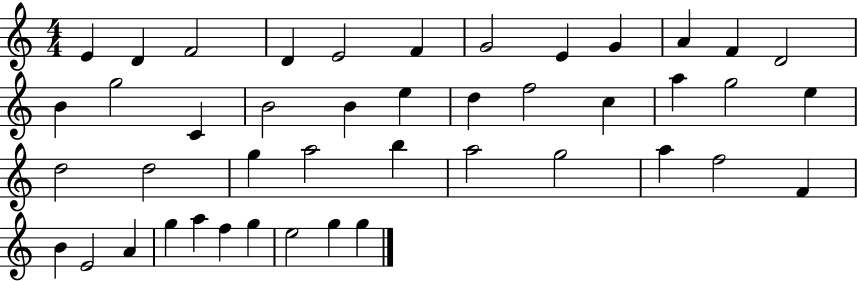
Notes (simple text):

E4/q D4/q F4/h D4/q E4/h F4/q G4/h E4/q G4/q A4/q F4/q D4/h B4/q G5/h C4/q B4/h B4/q E5/q D5/q F5/h C5/q A5/q G5/h E5/q D5/h D5/h G5/q A5/h B5/q A5/h G5/h A5/q F5/h F4/q B4/q E4/h A4/q G5/q A5/q F5/q G5/q E5/h G5/q G5/q